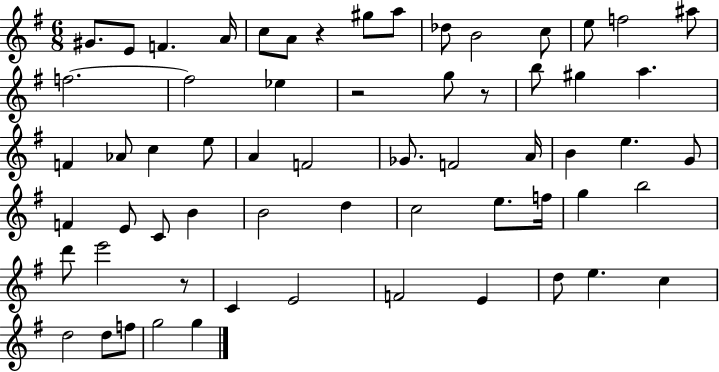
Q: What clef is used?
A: treble